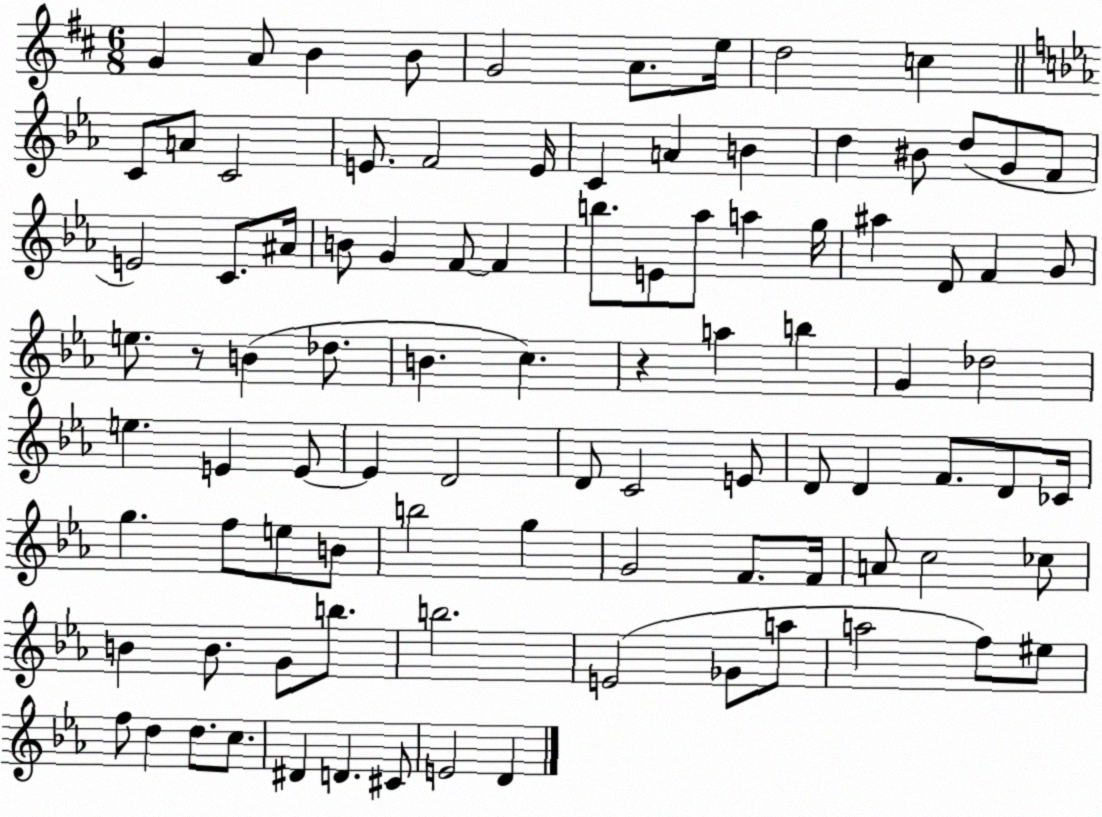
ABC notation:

X:1
T:
M:6/8
L:1/8
K:D
G2 A B2 B | G4 A3/2 e/2 | d4 =c2 ||
K:Cm
C =A C4 | =E3/2 F4 =E/2 | C2 =A2 =B2 | d2 ^B (d G F |
=E4) C3/2 ^A/2 | =B G2 F- F2 | =b3/2 =E a =a2 g/2 | ^a2 D F2 G |
=e3/2 z (=B2 _d3/2 | =B3 c3) | z2 =a2 =b2 | G2 _d4 |
=e3 =E2 =E- | =E2 D4 | D C4 =E | D D2 F3/2 D _C/2 |
g3 f =e =B | =b4 g2 | G4 F3/2 F/2 | =A c4 _c |
=B2 =B3/2 G =b3/2 | =b6 | (=E4 _G =a | =a4 f) ^e |
f d2 d3/2 c3/2 | ^D2 =D3 ^C | =E4 D2 |]